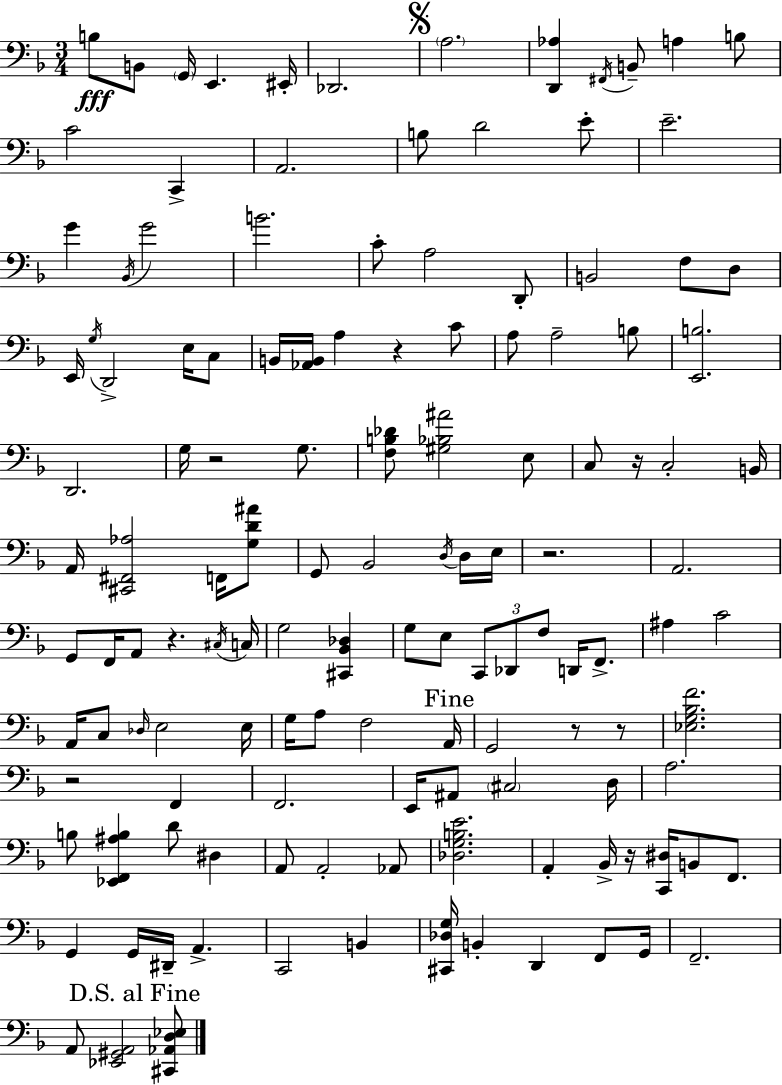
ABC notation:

X:1
T:
M:3/4
L:1/8
K:Dm clef=bass
!fff!=B, =B,, G,,/2 E,,3 .^E,,/2 | _D,,6 !segno!| A,6 | [D,,_A,]2 {/^F,,/2} !tenuto!=B,, =A,2 =B, |
C4 !accent!C,,2 | A,,6 | =B, D4 .E | !tenuto!E6 |
G2 {/B,,/2} G4 | =B6 | .C A,4 .D,, | =B,,4 F, D, |
E,,/2 {/G,/2} !accent!D,,4 E,/2 C, | =B,,/2 [_A,,=B,,]/2 =A,2 z2 C | A, !tenuto!A,4 =B, | [E,,=B,]6 |
D,,6 | G,/2 z4 G,3/2 | [F,=B,_D] [^G,_B,^A]4 E, | C, z/2 .C,4 =B,,/2 |
A,,/2 [^C,,^F,,_A,]4 =F,,/2 [G,D^A] | G,, B,,4 {/D,/2} D,/2 E,/2 | z6 | A,,6 |
G,, F,,/2 A,, z3 {/^C,/2} =C,/2 | G,4 [^C,,B,,_D,]2 | G, E, (3C,, _D,, F, =D,,/2 !accent!F,,3/2 | ^A,2 C4 |
A,,/2 C, {_D,/2} E,4 E,/2 | G,/2 A, F,4 A,,/2 "^Fine"| G,,4 z z | [_E,G,B,F]6 |
z4 F,,2 | F,,6 | E,,/2 ^A,, ^C,4 D,/2 | A,6 |
=B, [_E,,F,,^A,=B,]2 D ^D,2 | A,, .A,,4 _A,, | [_D,G,=B,E]6 | .A,,2 !accent!B,,/2 z/2 [C,,^D,]/2 =B,, F,,3/2 |
G,,2 G,,/2 !tenuto!^D,,/2 !accent!A,,3 | C,,4 =B,,2 | [^C,,_D,G,]/2 .=B,,2 =D,,2 F,, G,,/2 | !tenuto!F,,6 |
A,, [_E,,^G,,A,,]4 [^C,,_A,,D,_E,] "^D.S. al Fine"|]